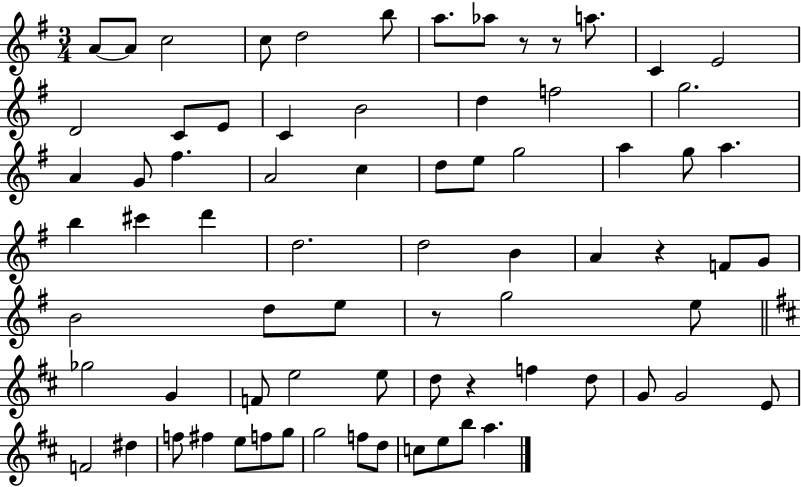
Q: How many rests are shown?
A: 5